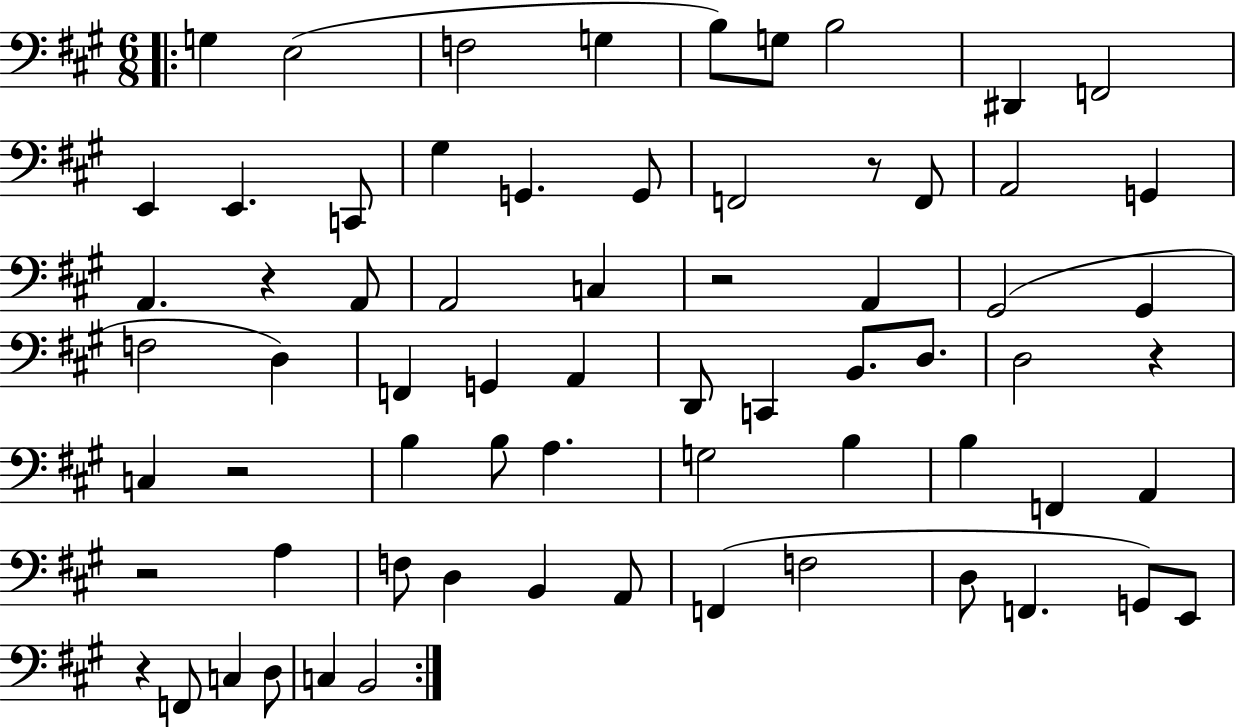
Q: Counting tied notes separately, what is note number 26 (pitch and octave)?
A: G#2